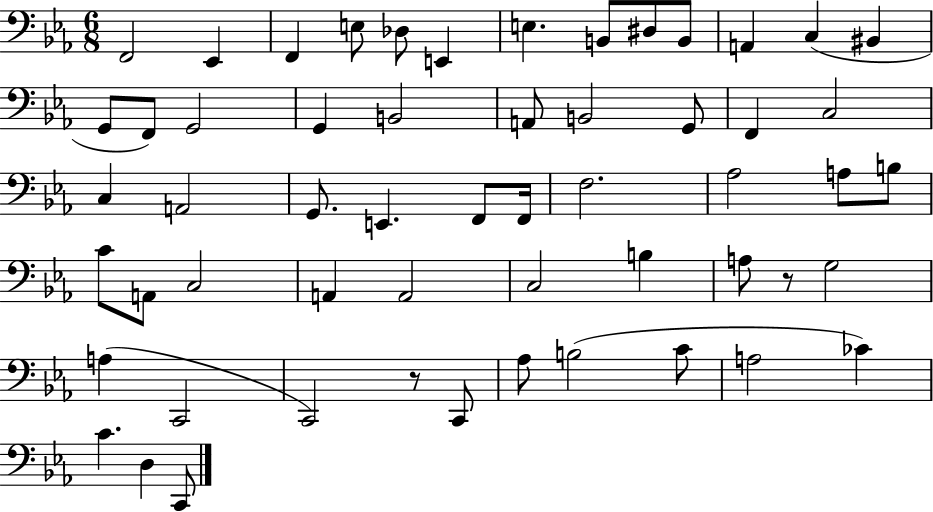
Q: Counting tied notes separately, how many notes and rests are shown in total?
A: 56